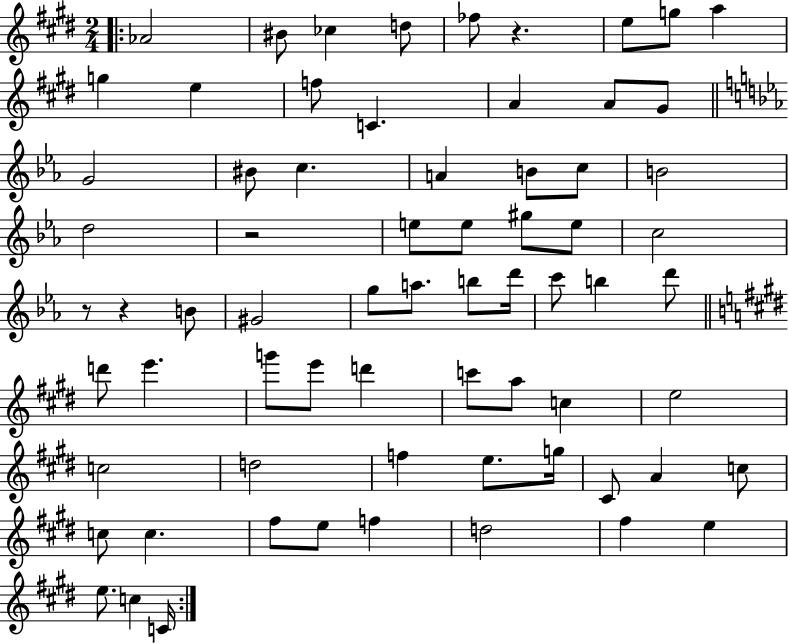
{
  \clef treble
  \numericTimeSignature
  \time 2/4
  \key e \major
  \repeat volta 2 { \bar ".|:" aes'2 | bis'8 ces''4 d''8 | fes''8 r4. | e''8 g''8 a''4 | \break g''4 e''4 | f''8 c'4. | a'4 a'8 gis'8 | \bar "||" \break \key c \minor g'2 | bis'8 c''4. | a'4 b'8 c''8 | b'2 | \break d''2 | r2 | e''8 e''8 gis''8 e''8 | c''2 | \break r8 r4 b'8 | gis'2 | g''8 a''8. b''8 d'''16 | c'''8 b''4 d'''8 | \break \bar "||" \break \key e \major d'''8 e'''4. | g'''8 e'''8 d'''4 | c'''8 a''8 c''4 | e''2 | \break c''2 | d''2 | f''4 e''8. g''16 | cis'8 a'4 c''8 | \break c''8 c''4. | fis''8 e''8 f''4 | d''2 | fis''4 e''4 | \break e''8. c''4 c'16 | }
}